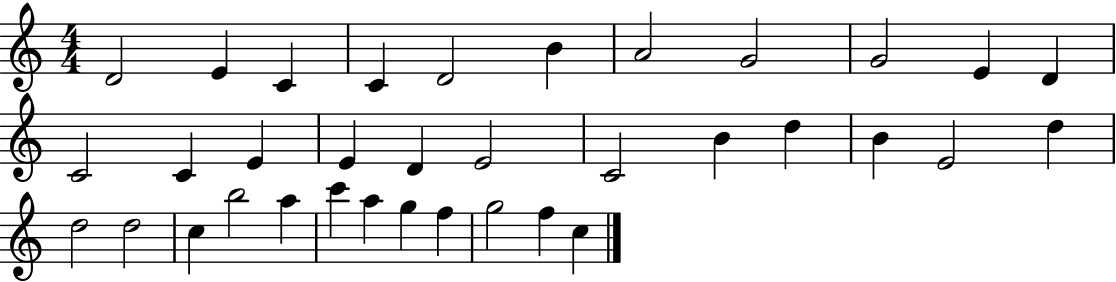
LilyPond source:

{
  \clef treble
  \numericTimeSignature
  \time 4/4
  \key c \major
  d'2 e'4 c'4 | c'4 d'2 b'4 | a'2 g'2 | g'2 e'4 d'4 | \break c'2 c'4 e'4 | e'4 d'4 e'2 | c'2 b'4 d''4 | b'4 e'2 d''4 | \break d''2 d''2 | c''4 b''2 a''4 | c'''4 a''4 g''4 f''4 | g''2 f''4 c''4 | \break \bar "|."
}